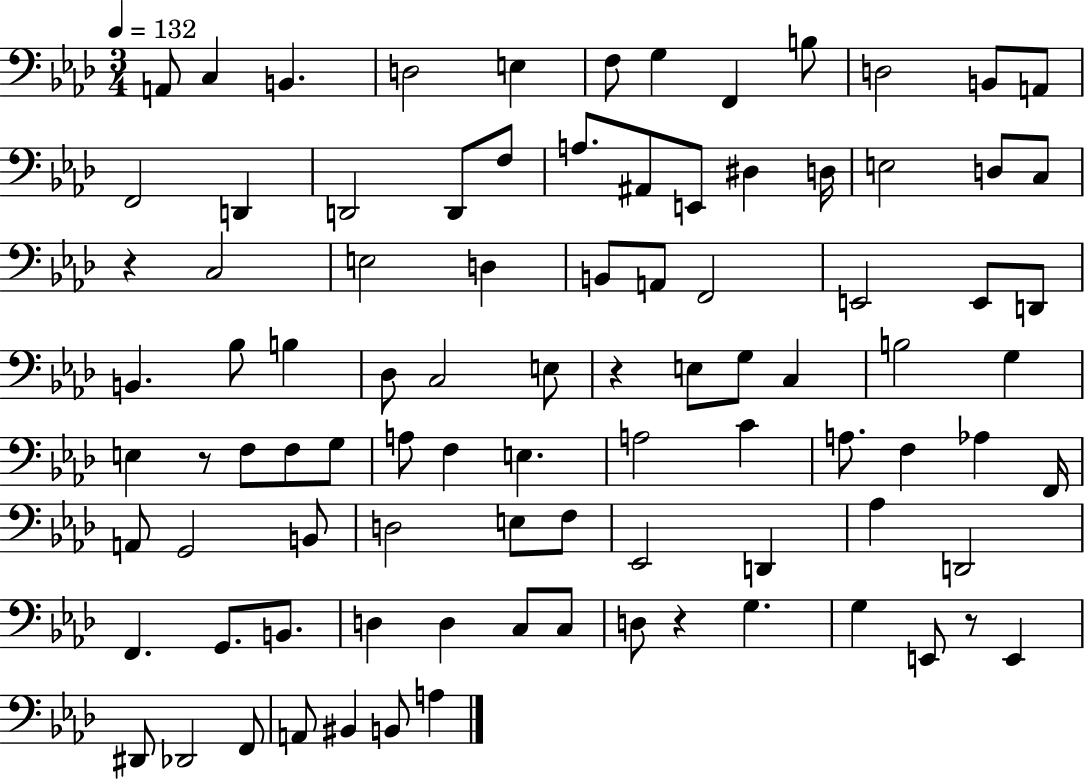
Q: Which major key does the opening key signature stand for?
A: Ab major